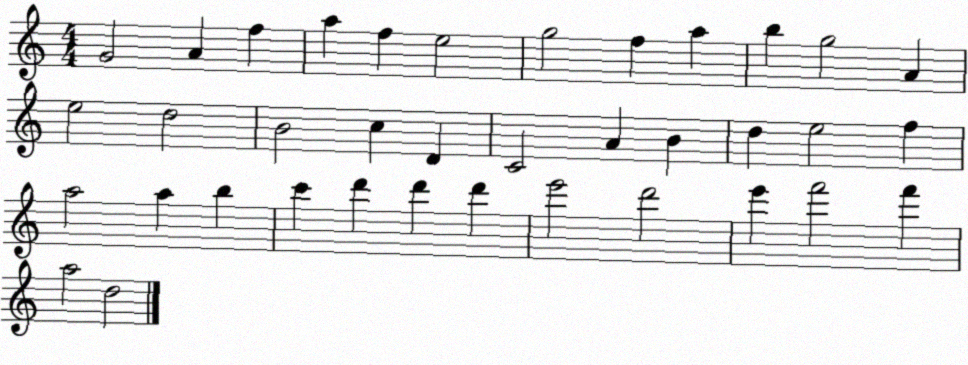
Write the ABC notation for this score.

X:1
T:
M:4/4
L:1/8
K:C
G4 A2 f2 | a2 f2 e4 | g4 f2 a2 | b2 g4 A2 |
e4 d4 | B4 c2 D2 | C4 A2 B2 | d2 e4 f2 |
a4 a2 b2 | c'2 d'2 d'2 d'2 | e'4 d'4 | e'2 f'4 f'2 |
a4 d4 |]